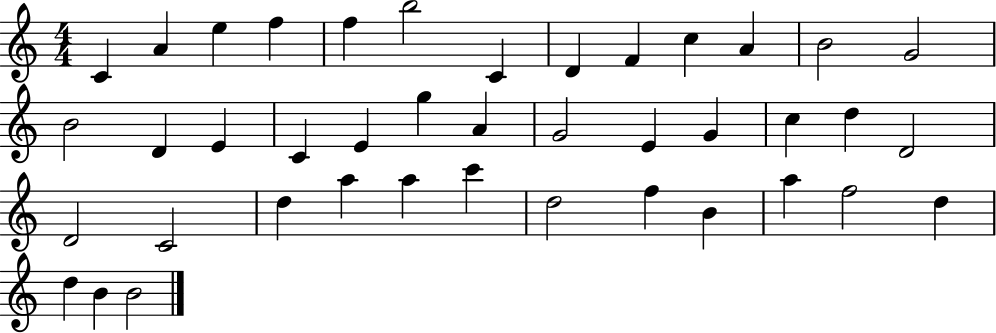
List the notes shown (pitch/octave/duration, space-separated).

C4/q A4/q E5/q F5/q F5/q B5/h C4/q D4/q F4/q C5/q A4/q B4/h G4/h B4/h D4/q E4/q C4/q E4/q G5/q A4/q G4/h E4/q G4/q C5/q D5/q D4/h D4/h C4/h D5/q A5/q A5/q C6/q D5/h F5/q B4/q A5/q F5/h D5/q D5/q B4/q B4/h